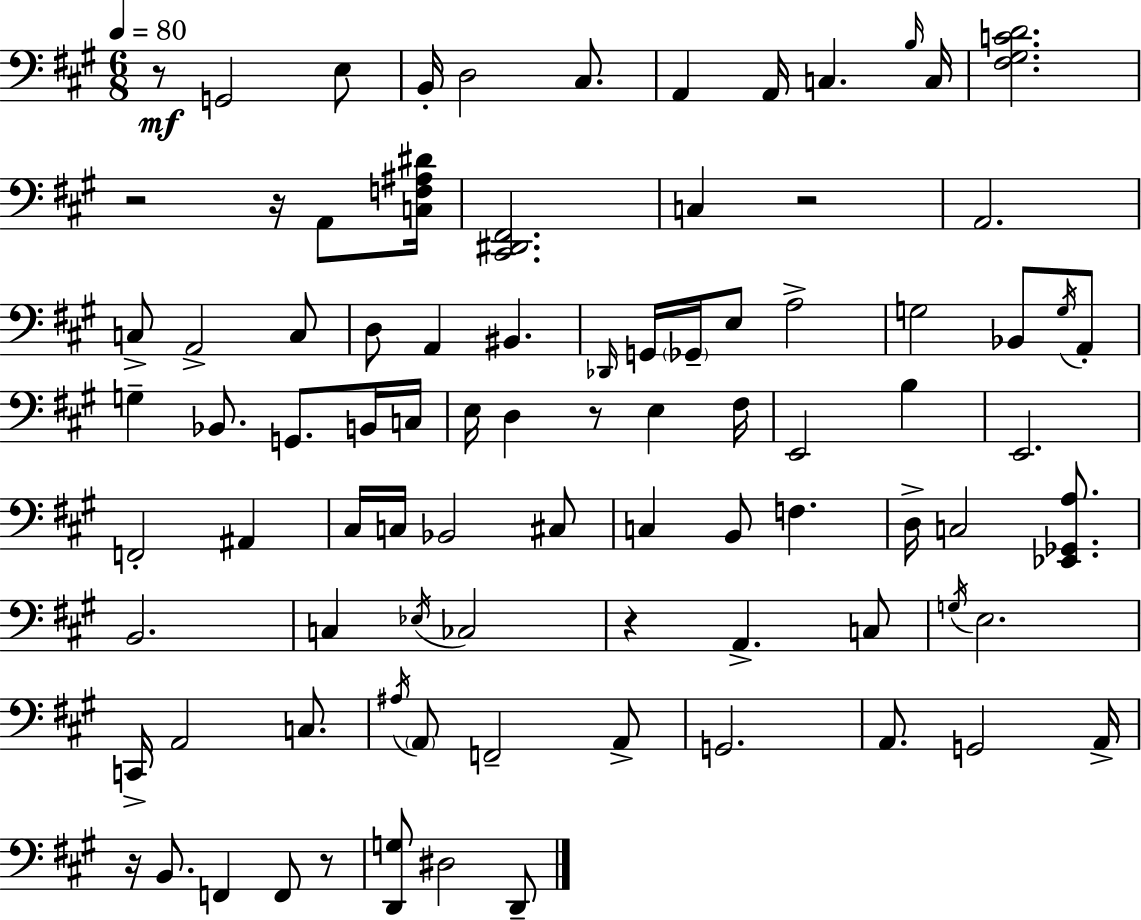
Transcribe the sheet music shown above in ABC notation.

X:1
T:
M:6/8
L:1/8
Q:1/4=80
K:A clef=bass
!mf!z =G,,4 E, | .B,,/2 D,4 C,3/2 | A,,2 A,,/2 =C,3 {B,/2} =C,/2 | [F,G,=CD]6 |
z4 z/2 A,, [=C,=F,^A,^D]/2 | [C,,^D,,F,,]6 | =C,2 z4 | A,,6 |
!accent!=C, !accent!A,,4 =C, | D, A,,2 ^B,,3 | {_D,,/2} =G,,/2 !tenuto!_G,,/2 E, !accent!A,4 | =G,4 _B,, {/=G,/2} .A,, |
!tenuto!=G,2 _B,,3/2 =G,,3/2 =B,,/2 =C,/2 | E,/2 D,2 z E,2 F,/2 | E,,4 B,2 | E,,6 |
.=F,,4 ^A,,2 | C,/2 =C,/2 _B,,4 ^C, | =C,2 B,, =F,3 | !accent!D,/2 =C,4 [_E,,_G,,A,]3/2 |
B,,6 | =C,2 {/_E,/2} _C,4 | z2 !accent!A,,3 =C, | {/=G,/2} E,6 |
!accent!=C,,/2 A,,4 =C,3/2 | {/^A,/2} =A,, !tenuto!=F,,4 !accent!=A,, | =G,,6 | A,,3/2 =G,,4 !accent!A,,/2 |
z/2 B,,3/2 =F,,2 =F,, z | [D,,=G,] ^D,4 !tenuto!=D,, |]